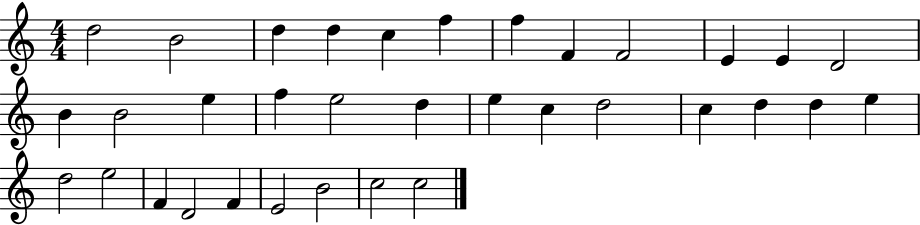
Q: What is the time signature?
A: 4/4